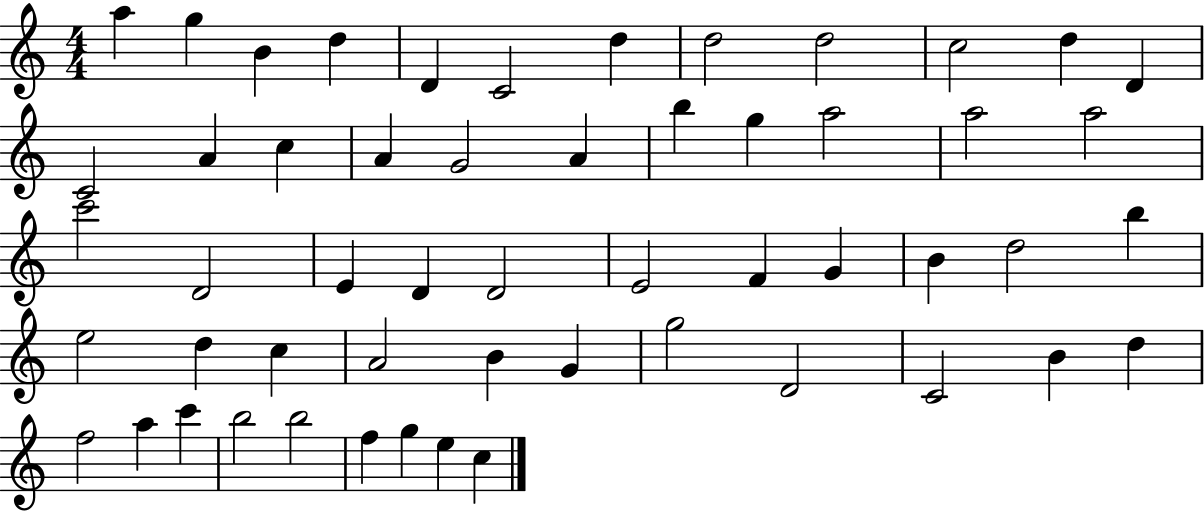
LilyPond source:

{
  \clef treble
  \numericTimeSignature
  \time 4/4
  \key c \major
  a''4 g''4 b'4 d''4 | d'4 c'2 d''4 | d''2 d''2 | c''2 d''4 d'4 | \break c'2 a'4 c''4 | a'4 g'2 a'4 | b''4 g''4 a''2 | a''2 a''2 | \break c'''2 d'2 | e'4 d'4 d'2 | e'2 f'4 g'4 | b'4 d''2 b''4 | \break e''2 d''4 c''4 | a'2 b'4 g'4 | g''2 d'2 | c'2 b'4 d''4 | \break f''2 a''4 c'''4 | b''2 b''2 | f''4 g''4 e''4 c''4 | \bar "|."
}